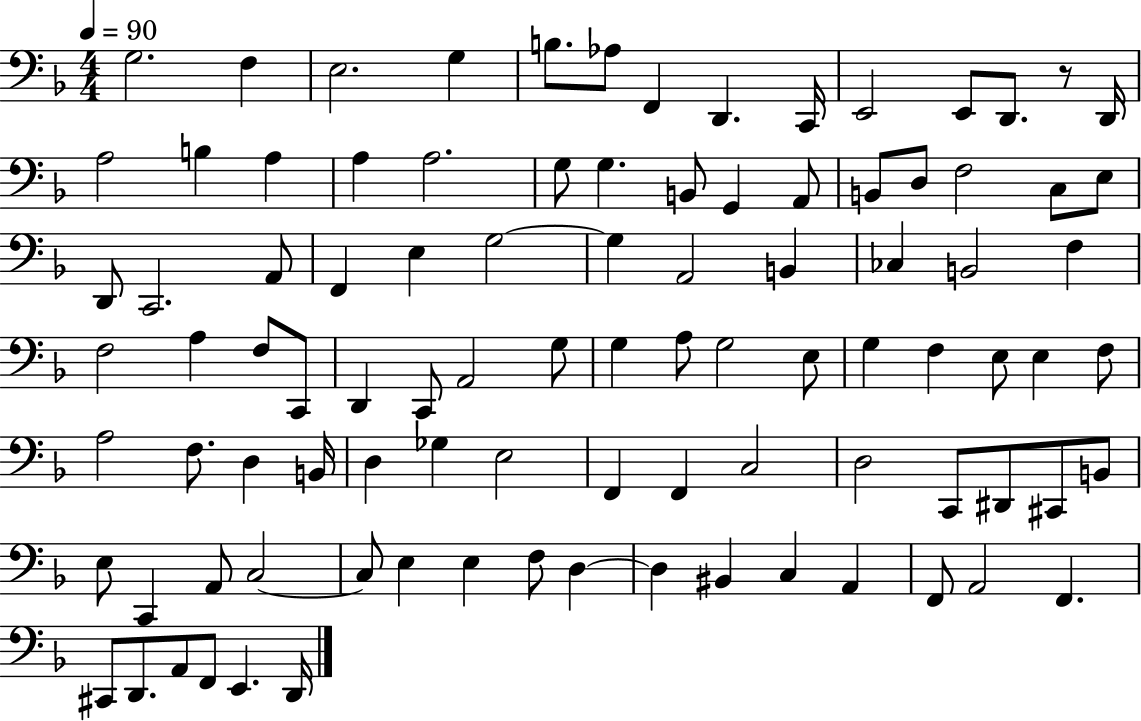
X:1
T:
M:4/4
L:1/8
Q:1/4=90
K:F clef=bass
G,6 F,2 | E,6 G,2 | =B,3/2 _A, F,,2 D,,3 C,,/2 | E,,4 E,, D,,3/2 z D,,/2 |
A,4 =B,2 A,2 | A,2 A,6 | G, G,3 =B,, G,,2 A,, | =B,, D, F,4 C, E, |
D,, C,,6 A,, | F,,2 E,2 G,4- | G,2 A,,4 =B,,2 | _C,2 =B,,4 F,2 |
F,4 A,2 F, C,, | D,,2 C,, A,,4 G, | G,2 A, G,4 E, | G,2 F,2 E, E,2 F, |
A,4 F,3/2 D,2 =B,,/2 | D,2 _G,2 E,4 | F,,2 F,,2 C,4 | D,4 C,, ^D,, ^C,, =B,, |
E, C,,2 A,, C,4- | C, E,2 E,2 F, D,2- | D,2 ^B,,2 C,2 A,,2 | F,, A,,4 F,,3 |
^C,, D,,3/2 A,, F,, E,,3 D,,/2 |]